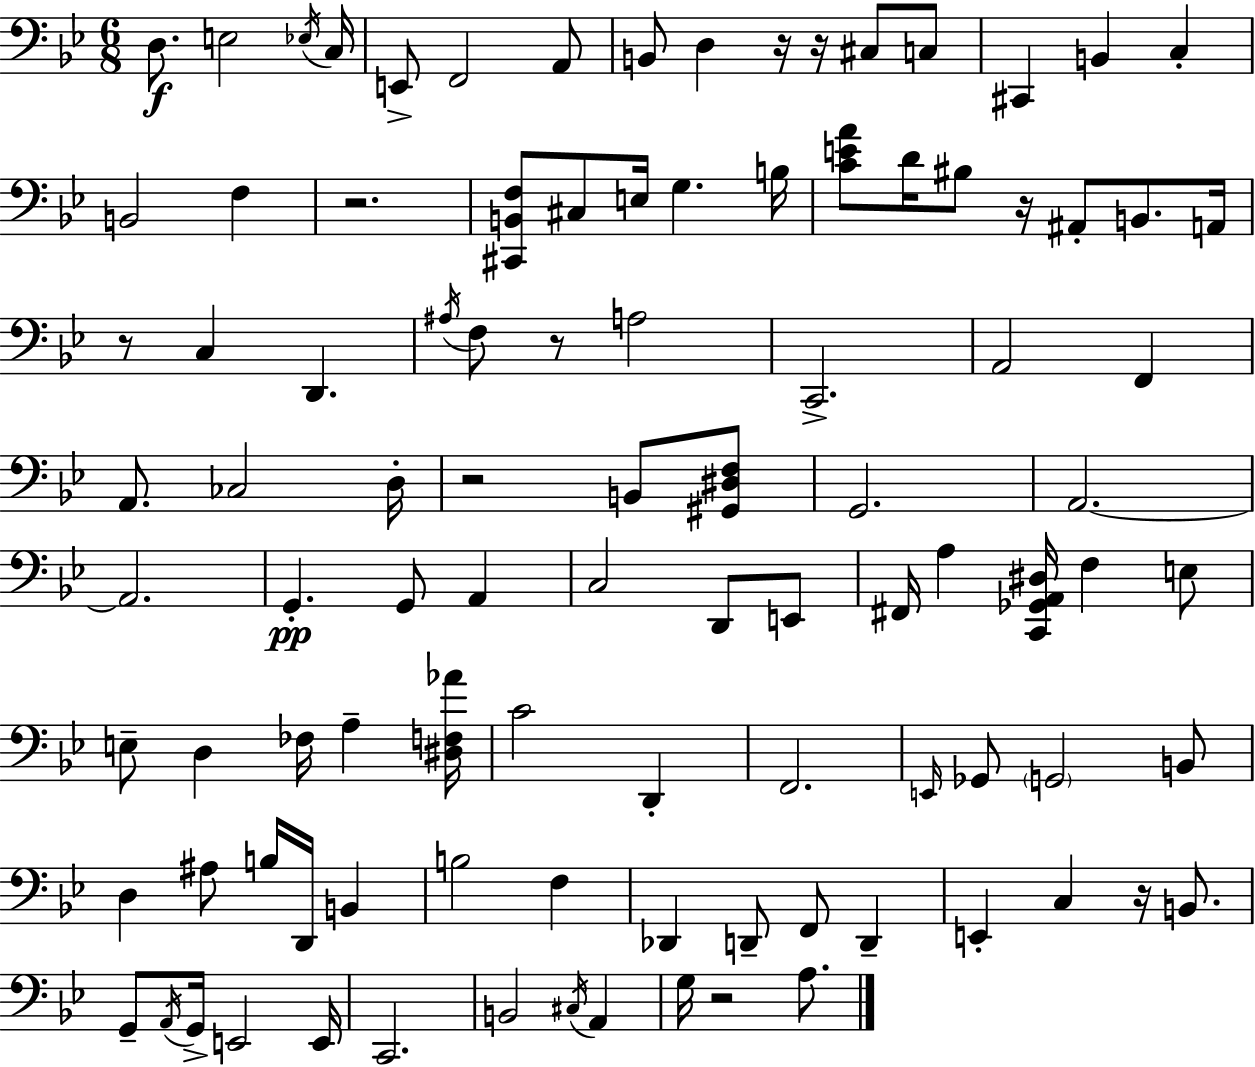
X:1
T:
M:6/8
L:1/8
K:Bb clef=bass
!f!D,3/2 =E,4 {/_E,/2} C,/2 | !accent!=E,, F,,4 A,, | =B,, D,2 z/2 z/2 ^C, =C, | ^C,,2 =B,,2 .=C,2 |
=B,,4 F,2 | z6 | [^C,,=B,,F,] ^C, =E,/2 G,3 =B,/2 | [C=EA] D/2 ^B, z/2 .^A,, =B,,3/2 =A,,/2 |
z C,2 D,,3 | {/^A,/2} F, z =A,4 | !accent!C,,6 | A,,4 F,,2 |
A,,3/2 _C,4 .D,/2 | z4 =B,, [^G,,^D,F,] | G,,6 | A,,6- |
A,,6 | !pp!.G,,3 G,, A,,2 | C,4 D,, =E,, | ^F,,/2 A,2 [C,,_G,,A,,^D,]/2 =F,2 =E, |
!tenuto!=E, D,2 _F,/2 !tenuto!A,2 [^D,=F,_A]/2 | C4 .D,,2 | F,,6 | {=E,,/2} _G,, =G,,4 =B,, |
D,2 ^A, =B,/2 D,,/2 =B,,2 | =B,4 F,2 | _D,,2 !tenuto!=D,, F,, !tenuto!=D,,2 | .=E,,2 C,2 z/2 =B,,3/2 |
!tenuto!G,, {/A,,/2} !accent!G,,/2 =E,,4 =E,,/2 | C,,6 | =B,,4 {/^C,/2} A,,2 | G,/2 z4 A,3/2 |]